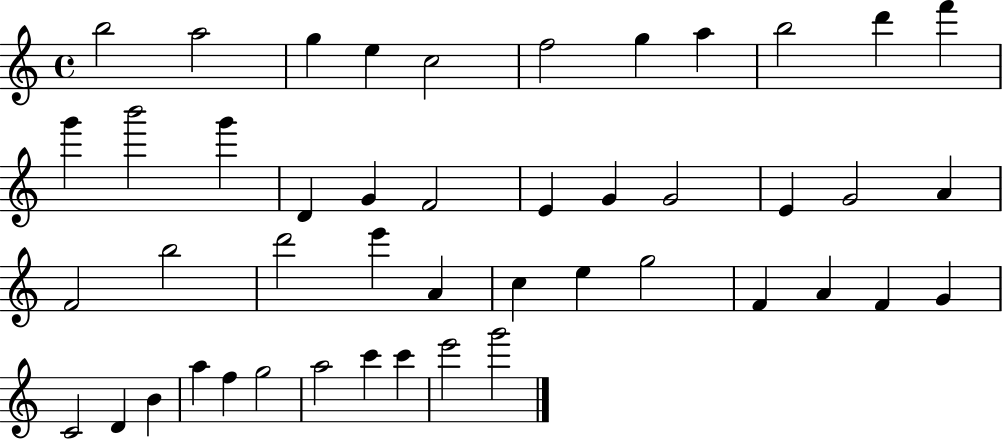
B5/h A5/h G5/q E5/q C5/h F5/h G5/q A5/q B5/h D6/q F6/q G6/q B6/h G6/q D4/q G4/q F4/h E4/q G4/q G4/h E4/q G4/h A4/q F4/h B5/h D6/h E6/q A4/q C5/q E5/q G5/h F4/q A4/q F4/q G4/q C4/h D4/q B4/q A5/q F5/q G5/h A5/h C6/q C6/q E6/h G6/h